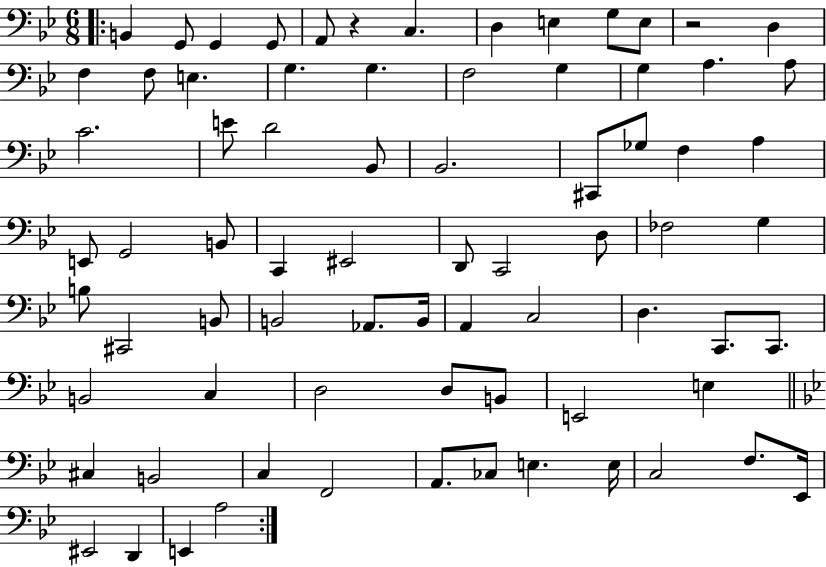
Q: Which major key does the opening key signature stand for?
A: Bb major